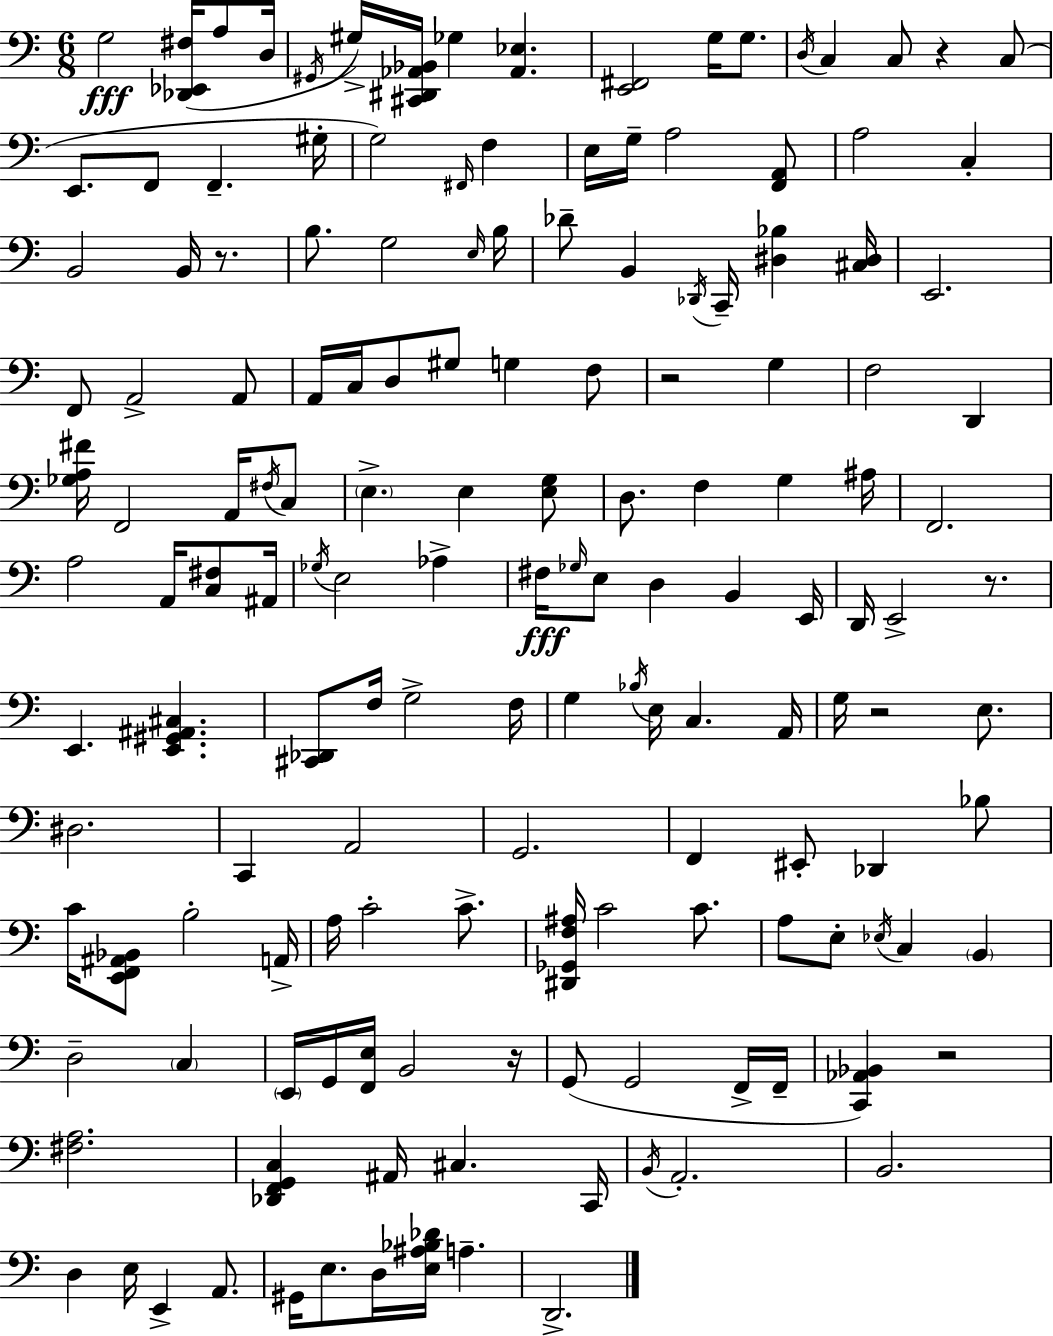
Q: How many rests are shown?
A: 7